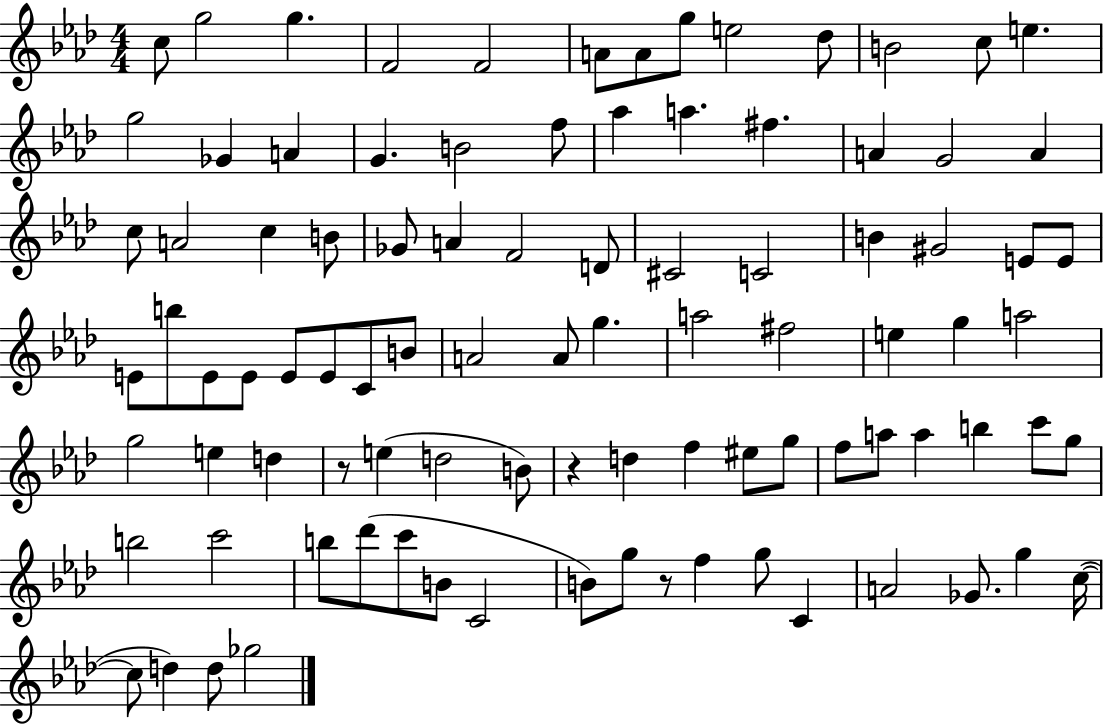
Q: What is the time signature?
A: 4/4